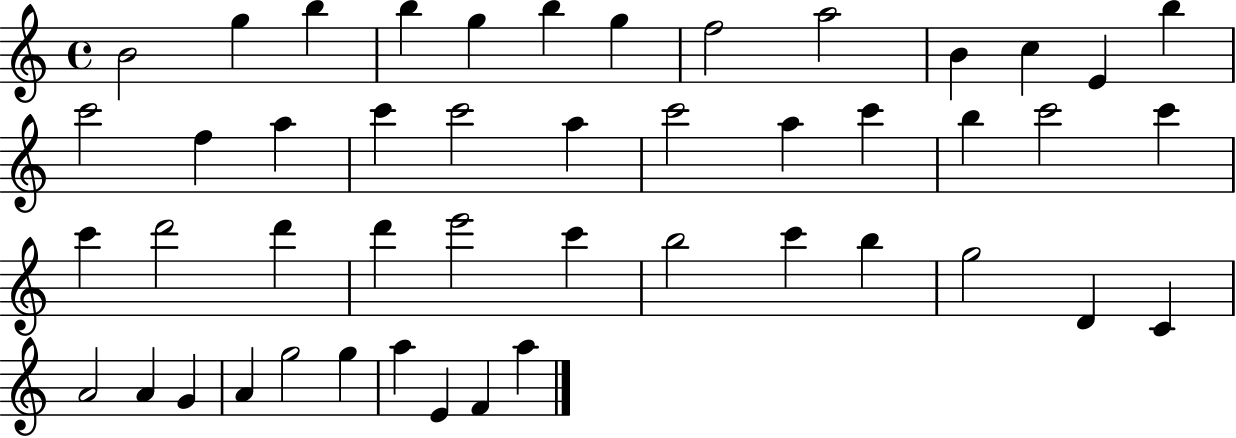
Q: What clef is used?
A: treble